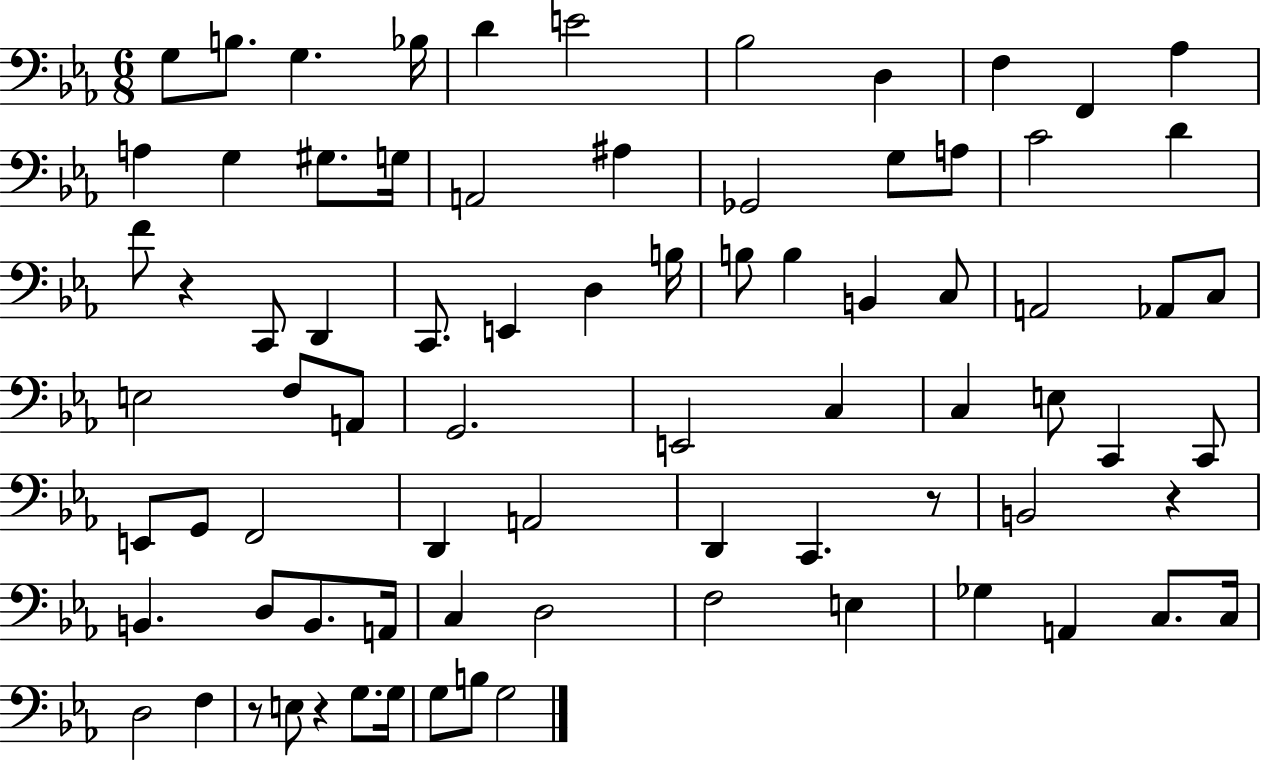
G3/e B3/e. G3/q. Bb3/s D4/q E4/h Bb3/h D3/q F3/q F2/q Ab3/q A3/q G3/q G#3/e. G3/s A2/h A#3/q Gb2/h G3/e A3/e C4/h D4/q F4/e R/q C2/e D2/q C2/e. E2/q D3/q B3/s B3/e B3/q B2/q C3/e A2/h Ab2/e C3/e E3/h F3/e A2/e G2/h. E2/h C3/q C3/q E3/e C2/q C2/e E2/e G2/e F2/h D2/q A2/h D2/q C2/q. R/e B2/h R/q B2/q. D3/e B2/e. A2/s C3/q D3/h F3/h E3/q Gb3/q A2/q C3/e. C3/s D3/h F3/q R/e E3/e R/q G3/e. G3/s G3/e B3/e G3/h